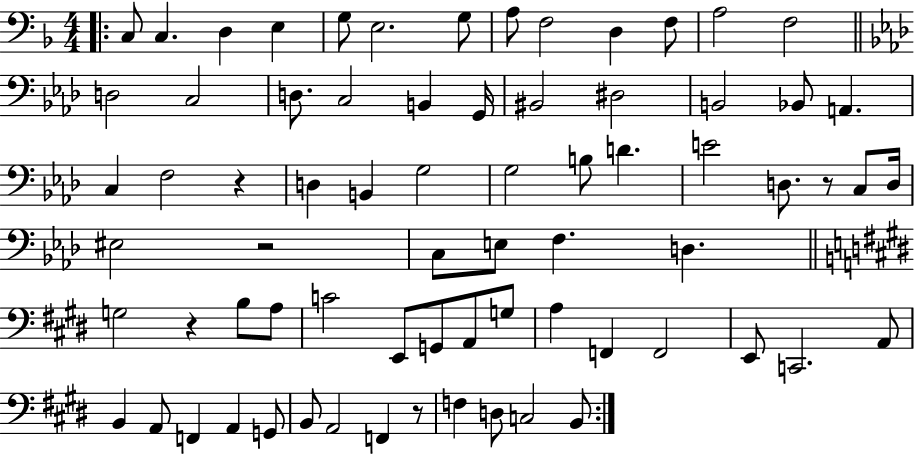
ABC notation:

X:1
T:
M:4/4
L:1/8
K:F clef=bass
|: C, C,3 D,2 E,2 | G, E,6 G, | A, F,4 D,2 F, | A,4 F,4 ||
K:Ab clef=bass
=D,4 C,4 | =D,3/2 C,4 =B,,2 G,,/2 | ^B,,4 ^D,4 | =B,,4 _B,, =A,,3 |
C,2 F,4 z2 | =D,2 =B,,2 G,4 | G,4 =B, =D3 | =E4 =D,3/2 z C, =D,/2 |
^E,4 z4 | C, =E, F,3 =D,3 ||
K:E clef=bass
=G,4 z2 B, A, | =C4 E,, =G,, A,, =G, | A,2 =F,,2 =F,,4 | E,, =C,,6 A,, |
B,,2 A,, =F,,2 A,,2 =G,, | B,, A,,4 =F,,2 z | =F,2 =D, =C,4 B,, :|